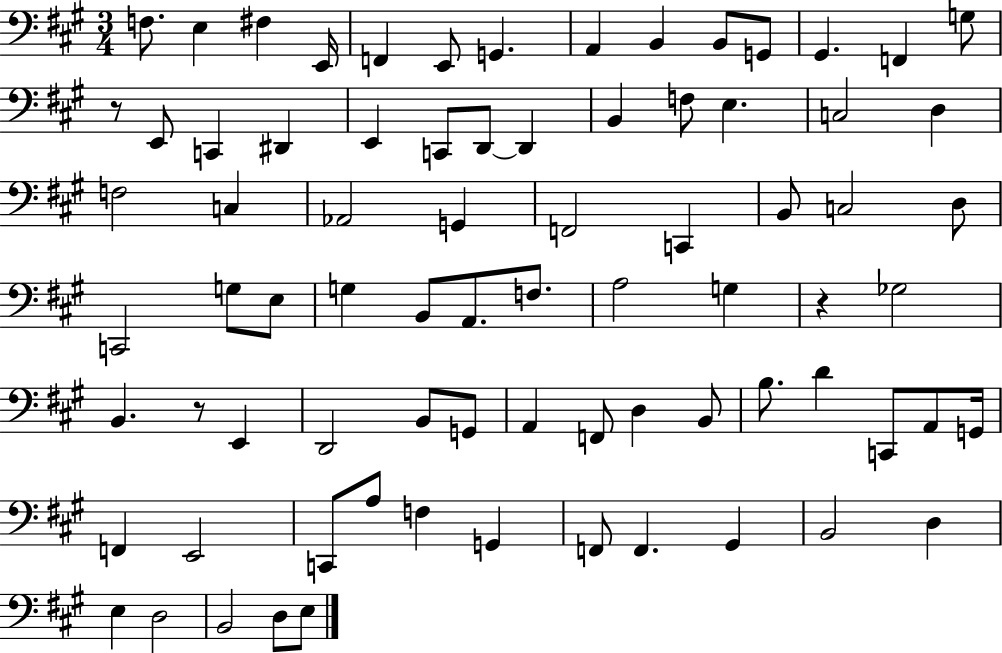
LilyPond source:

{
  \clef bass
  \numericTimeSignature
  \time 3/4
  \key a \major
  f8. e4 fis4 e,16 | f,4 e,8 g,4. | a,4 b,4 b,8 g,8 | gis,4. f,4 g8 | \break r8 e,8 c,4 dis,4 | e,4 c,8 d,8~ d,4 | b,4 f8 e4. | c2 d4 | \break f2 c4 | aes,2 g,4 | f,2 c,4 | b,8 c2 d8 | \break c,2 g8 e8 | g4 b,8 a,8. f8. | a2 g4 | r4 ges2 | \break b,4. r8 e,4 | d,2 b,8 g,8 | a,4 f,8 d4 b,8 | b8. d'4 c,8 a,8 g,16 | \break f,4 e,2 | c,8 a8 f4 g,4 | f,8 f,4. gis,4 | b,2 d4 | \break e4 d2 | b,2 d8 e8 | \bar "|."
}